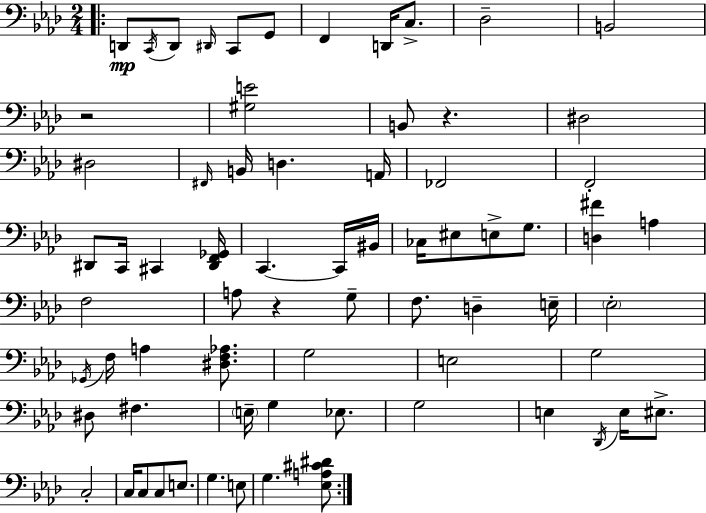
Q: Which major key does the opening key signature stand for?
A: Ab major